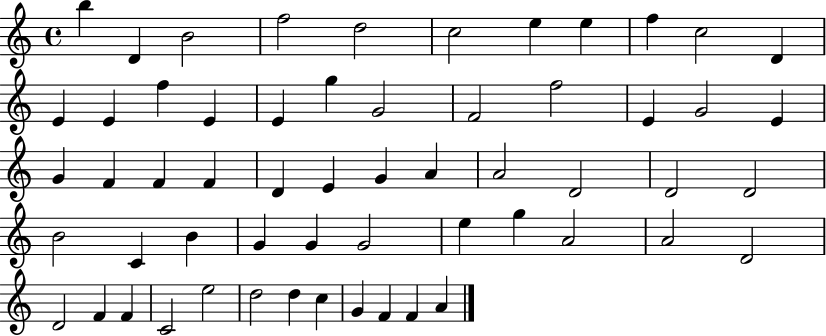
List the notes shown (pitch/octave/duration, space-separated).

B5/q D4/q B4/h F5/h D5/h C5/h E5/q E5/q F5/q C5/h D4/q E4/q E4/q F5/q E4/q E4/q G5/q G4/h F4/h F5/h E4/q G4/h E4/q G4/q F4/q F4/q F4/q D4/q E4/q G4/q A4/q A4/h D4/h D4/h D4/h B4/h C4/q B4/q G4/q G4/q G4/h E5/q G5/q A4/h A4/h D4/h D4/h F4/q F4/q C4/h E5/h D5/h D5/q C5/q G4/q F4/q F4/q A4/q